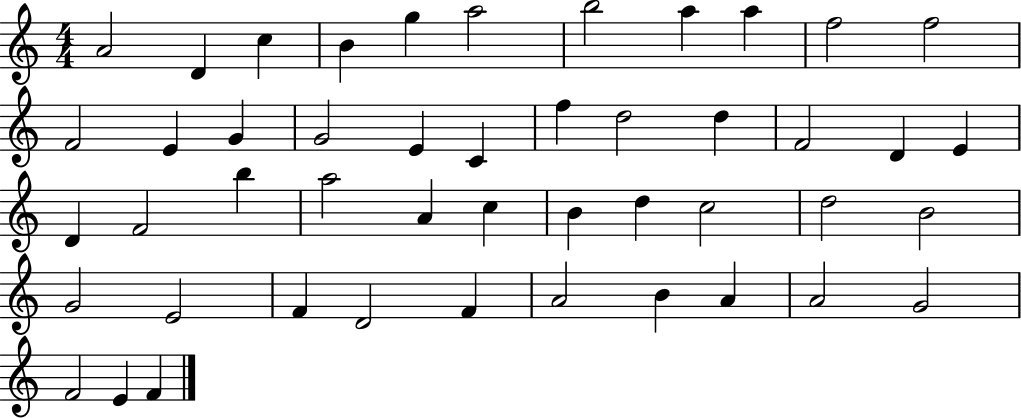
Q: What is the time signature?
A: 4/4